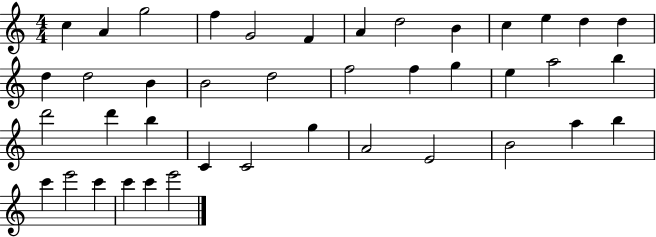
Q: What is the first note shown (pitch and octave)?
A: C5